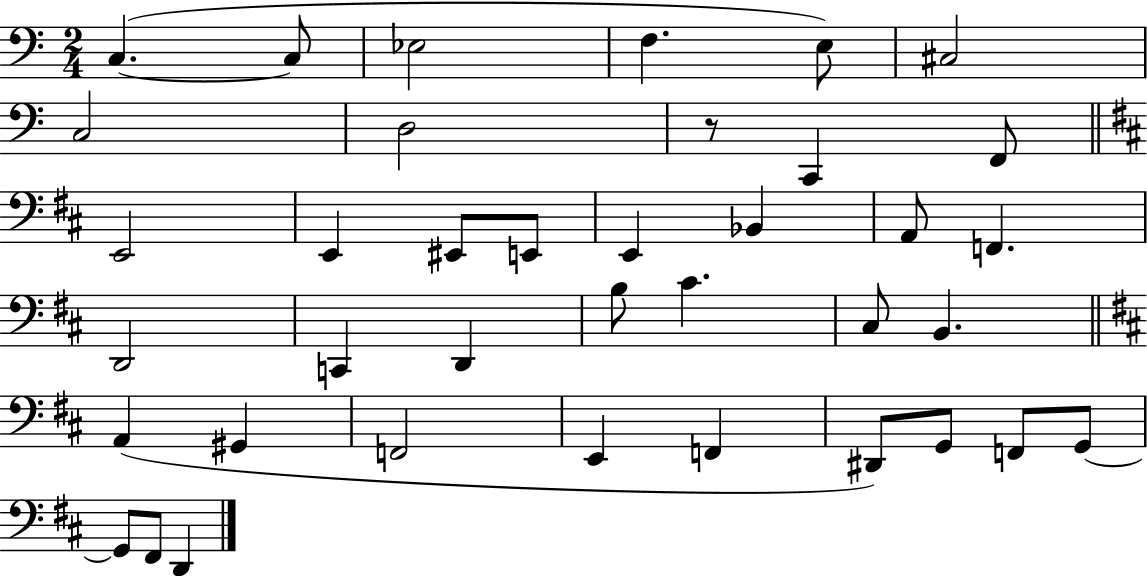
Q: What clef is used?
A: bass